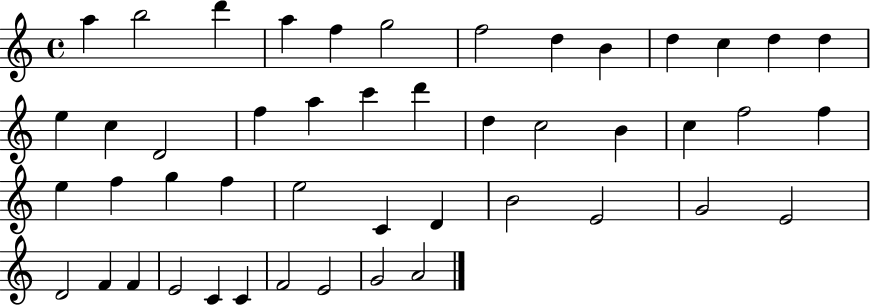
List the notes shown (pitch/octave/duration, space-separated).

A5/q B5/h D6/q A5/q F5/q G5/h F5/h D5/q B4/q D5/q C5/q D5/q D5/q E5/q C5/q D4/h F5/q A5/q C6/q D6/q D5/q C5/h B4/q C5/q F5/h F5/q E5/q F5/q G5/q F5/q E5/h C4/q D4/q B4/h E4/h G4/h E4/h D4/h F4/q F4/q E4/h C4/q C4/q F4/h E4/h G4/h A4/h